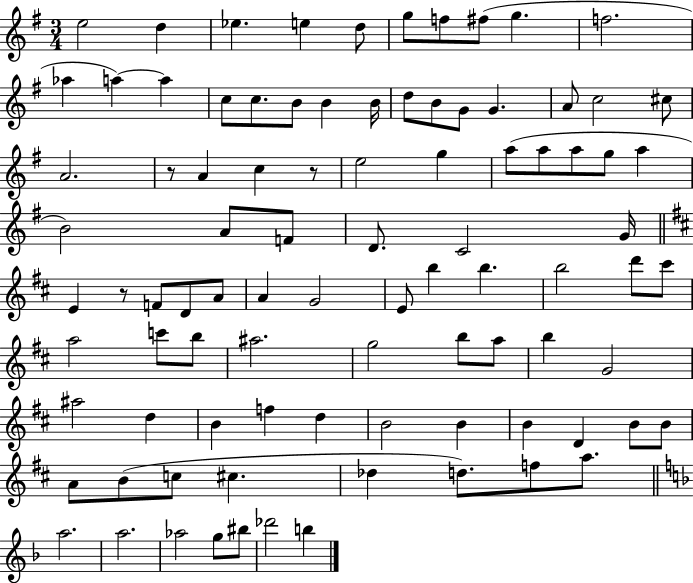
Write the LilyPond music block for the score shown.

{
  \clef treble
  \numericTimeSignature
  \time 3/4
  \key g \major
  e''2 d''4 | ees''4. e''4 d''8 | g''8 f''8 fis''8( g''4. | f''2. | \break aes''4 a''4~) a''4 | c''8 c''8. b'8 b'4 b'16 | d''8 b'8 g'8 g'4. | a'8 c''2 cis''8 | \break a'2. | r8 a'4 c''4 r8 | e''2 g''4 | a''8( a''8 a''8 g''8 a''4 | \break b'2) a'8 f'8 | d'8. c'2 g'16 | \bar "||" \break \key b \minor e'4 r8 f'8 d'8 a'8 | a'4 g'2 | e'8 b''4 b''4. | b''2 d'''8 cis'''8 | \break a''2 c'''8 b''8 | ais''2. | g''2 b''8 a''8 | b''4 g'2 | \break ais''2 d''4 | b'4 f''4 d''4 | b'2 b'4 | b'4 d'4 b'8 b'8 | \break a'8 b'8( c''8 cis''4. | des''4 d''8.) f''8 a''8. | \bar "||" \break \key d \minor a''2. | a''2. | aes''2 g''8 bis''8 | des'''2 b''4 | \break \bar "|."
}